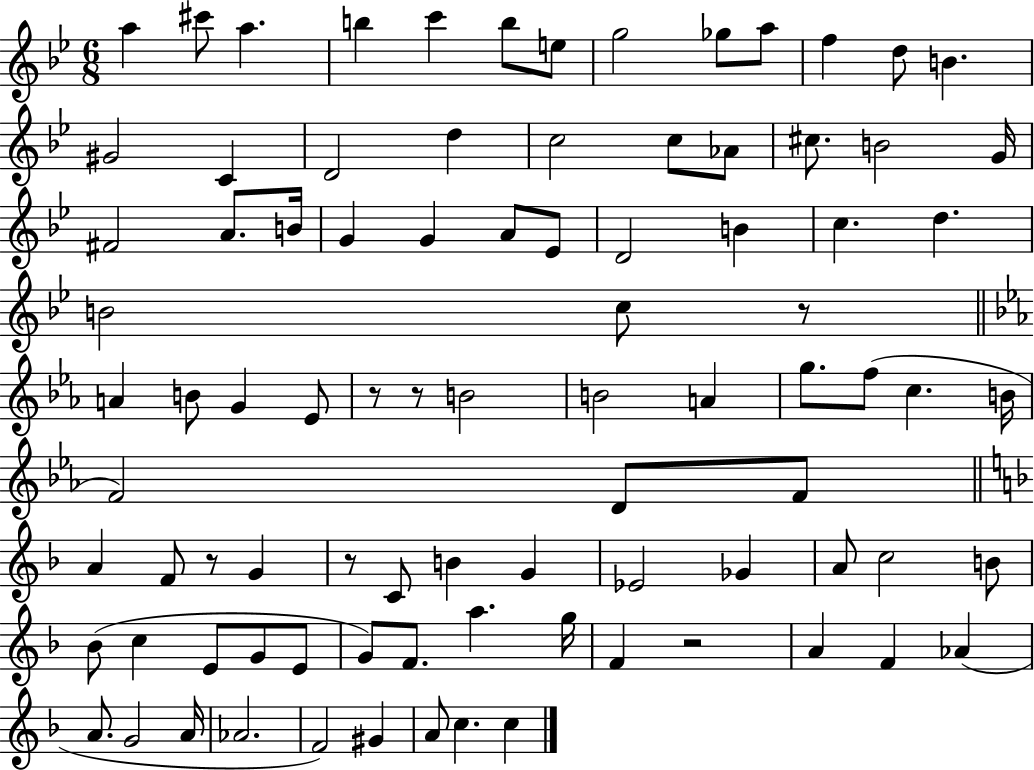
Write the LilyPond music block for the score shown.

{
  \clef treble
  \numericTimeSignature
  \time 6/8
  \key bes \major
  a''4 cis'''8 a''4. | b''4 c'''4 b''8 e''8 | g''2 ges''8 a''8 | f''4 d''8 b'4. | \break gis'2 c'4 | d'2 d''4 | c''2 c''8 aes'8 | cis''8. b'2 g'16 | \break fis'2 a'8. b'16 | g'4 g'4 a'8 ees'8 | d'2 b'4 | c''4. d''4. | \break b'2 c''8 r8 | \bar "||" \break \key ees \major a'4 b'8 g'4 ees'8 | r8 r8 b'2 | b'2 a'4 | g''8. f''8( c''4. b'16 | \break f'2) d'8 f'8 | \bar "||" \break \key f \major a'4 f'8 r8 g'4 | r8 c'8 b'4 g'4 | ees'2 ges'4 | a'8 c''2 b'8 | \break bes'8( c''4 e'8 g'8 e'8 | g'8) f'8. a''4. g''16 | f'4 r2 | a'4 f'4 aes'4( | \break a'8. g'2 a'16 | aes'2. | f'2) gis'4 | a'8 c''4. c''4 | \break \bar "|."
}